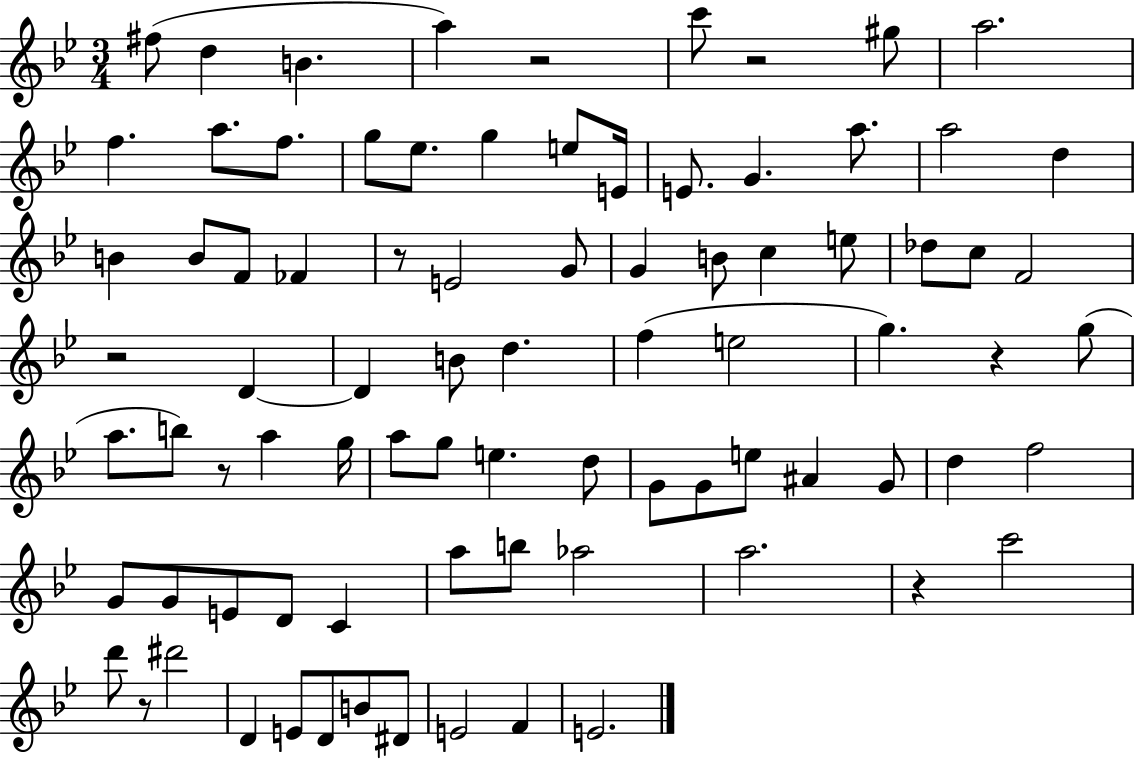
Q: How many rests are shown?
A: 8